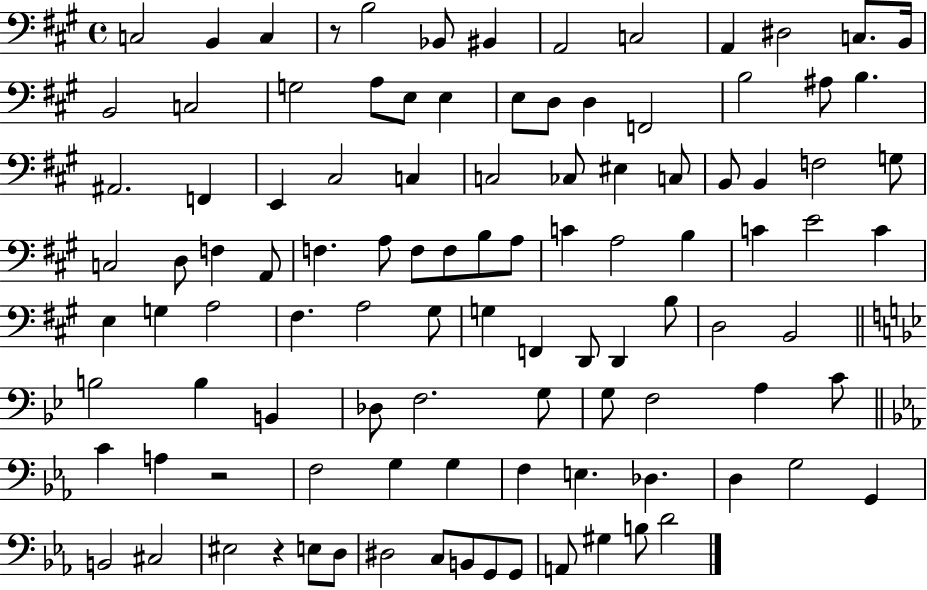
C3/h B2/q C3/q R/e B3/h Bb2/e B#2/q A2/h C3/h A2/q D#3/h C3/e. B2/s B2/h C3/h G3/h A3/e E3/e E3/q E3/e D3/e D3/q F2/h B3/h A#3/e B3/q. A#2/h. F2/q E2/q C#3/h C3/q C3/h Cb3/e E#3/q C3/e B2/e B2/q F3/h G3/e C3/h D3/e F3/q A2/e F3/q. A3/e F3/e F3/e B3/e A3/e C4/q A3/h B3/q C4/q E4/h C4/q E3/q G3/q A3/h F#3/q. A3/h G#3/e G3/q F2/q D2/e D2/q B3/e D3/h B2/h B3/h B3/q B2/q Db3/e F3/h. G3/e G3/e F3/h A3/q C4/e C4/q A3/q R/h F3/h G3/q G3/q F3/q E3/q. Db3/q. D3/q G3/h G2/q B2/h C#3/h E#3/h R/q E3/e D3/e D#3/h C3/e B2/e G2/e G2/e A2/e G#3/q B3/e D4/h